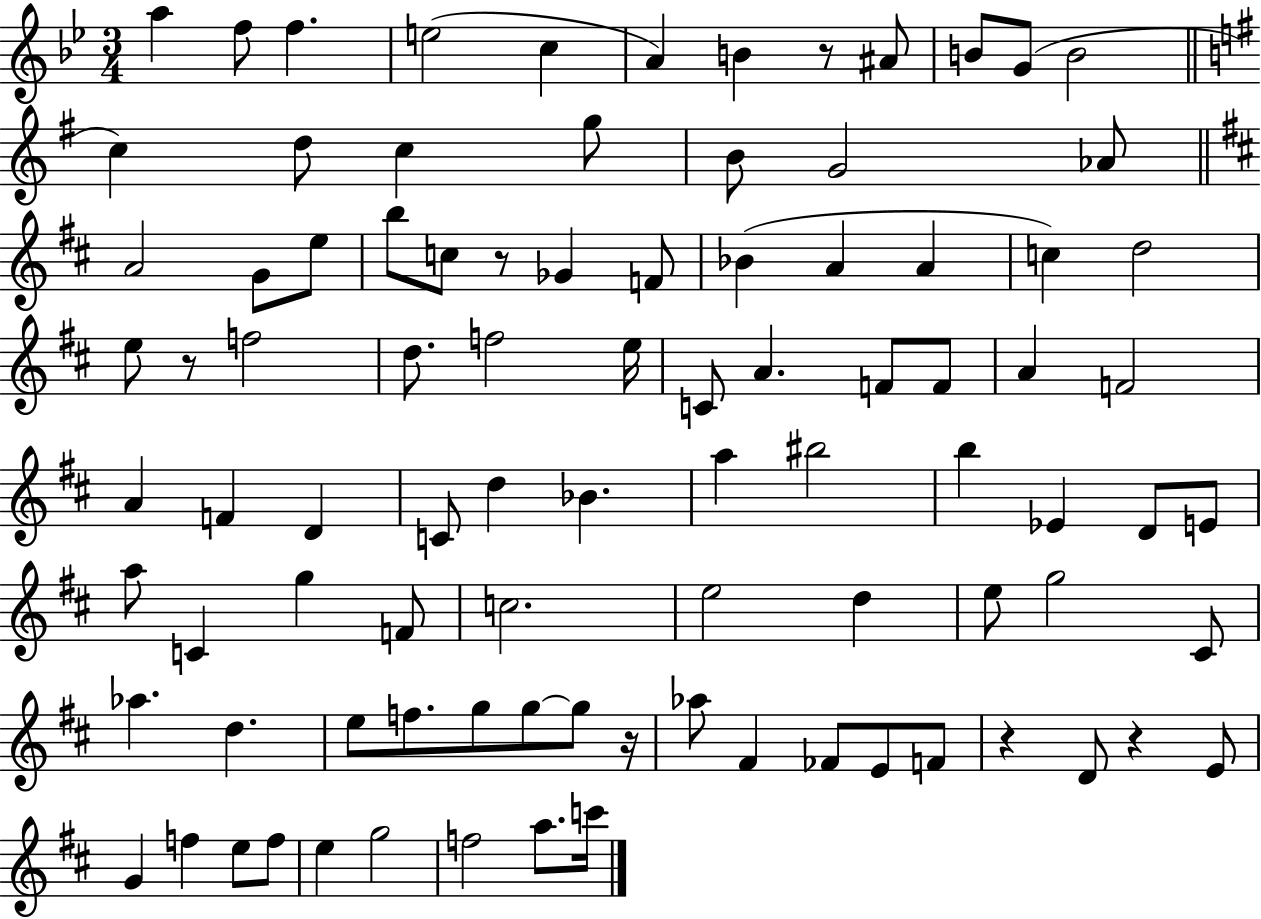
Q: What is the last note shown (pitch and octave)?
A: C6